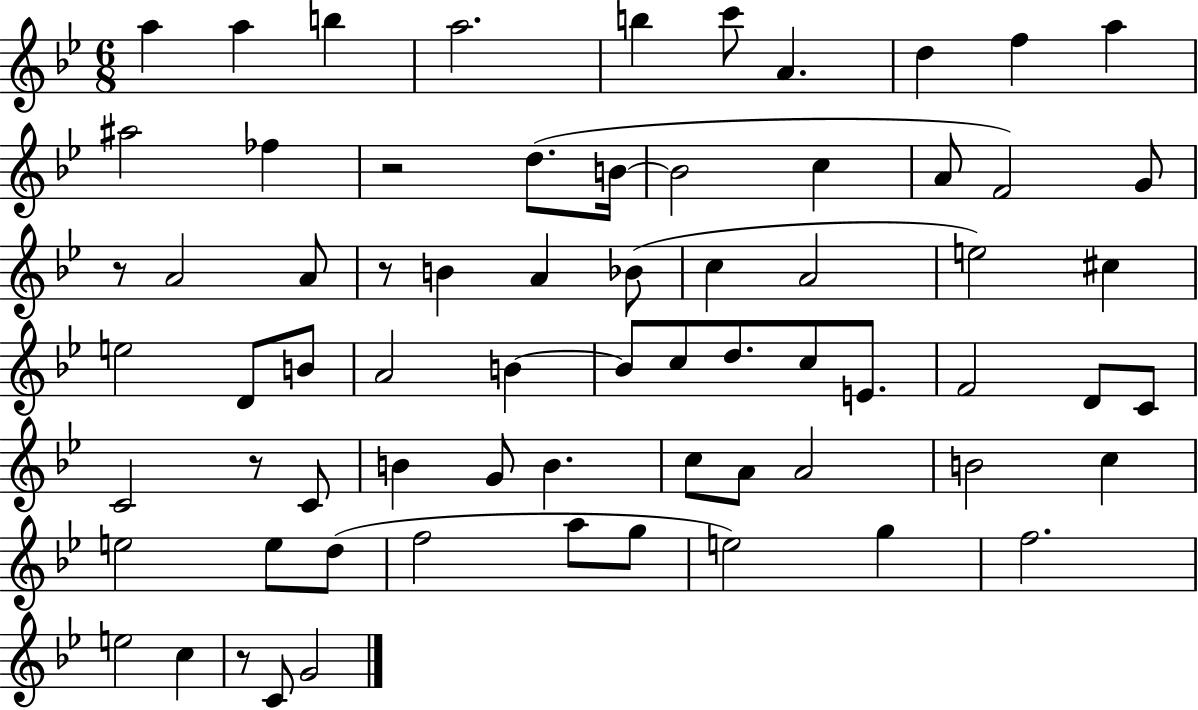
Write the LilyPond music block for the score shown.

{
  \clef treble
  \numericTimeSignature
  \time 6/8
  \key bes \major
  a''4 a''4 b''4 | a''2. | b''4 c'''8 a'4. | d''4 f''4 a''4 | \break ais''2 fes''4 | r2 d''8.( b'16~ | b'2 c''4 | a'8 f'2) g'8 | \break r8 a'2 a'8 | r8 b'4 a'4 bes'8( | c''4 a'2 | e''2) cis''4 | \break e''2 d'8 b'8 | a'2 b'4~ | b'8 c''8 d''8. c''8 e'8. | f'2 d'8 c'8 | \break c'2 r8 c'8 | b'4 g'8 b'4. | c''8 a'8 a'2 | b'2 c''4 | \break e''2 e''8 d''8( | f''2 a''8 g''8 | e''2) g''4 | f''2. | \break e''2 c''4 | r8 c'8 g'2 | \bar "|."
}